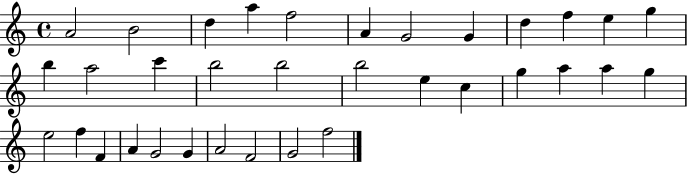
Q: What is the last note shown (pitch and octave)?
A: F5